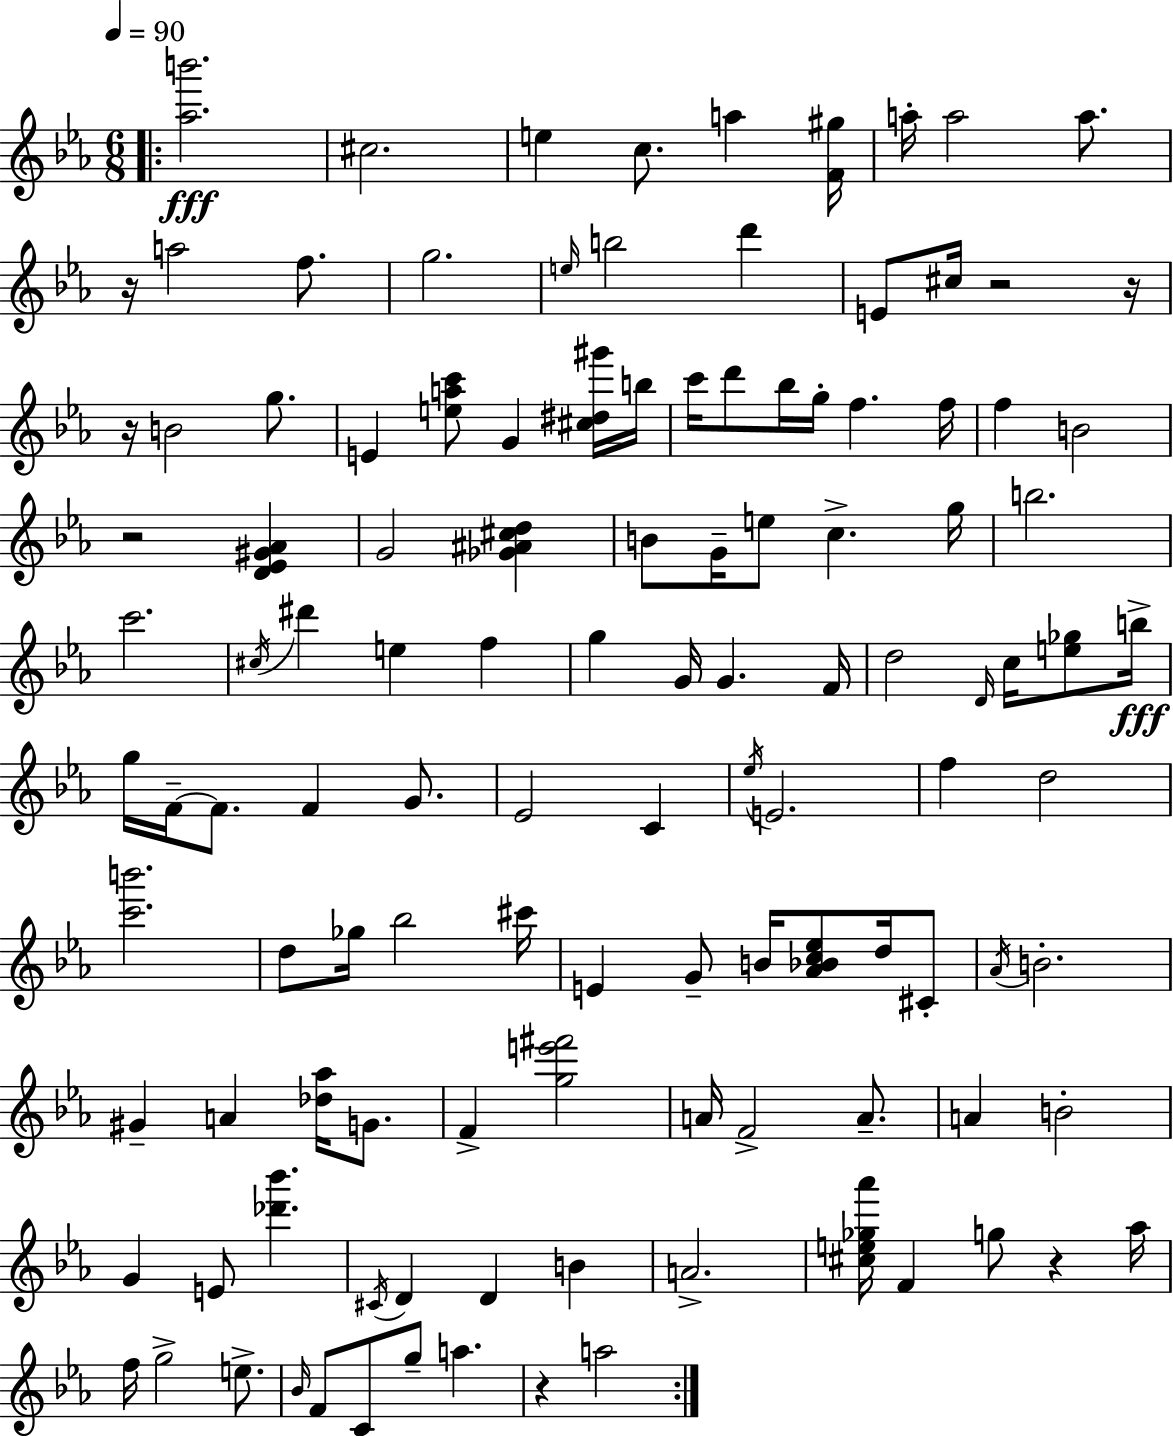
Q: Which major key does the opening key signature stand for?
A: Eb major